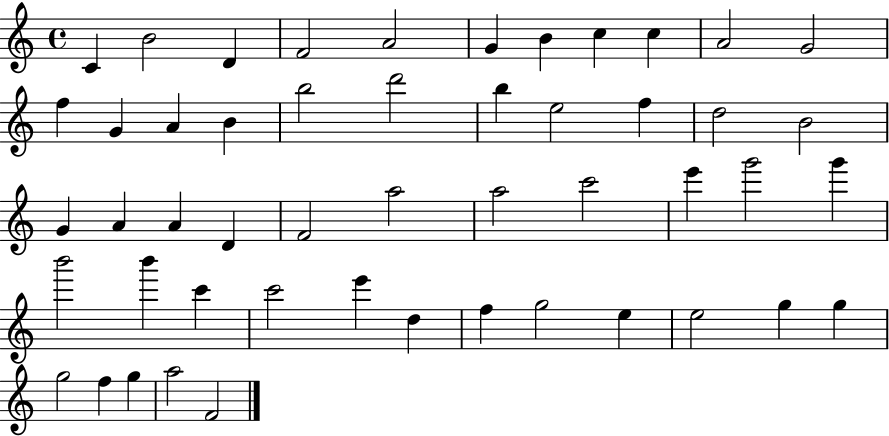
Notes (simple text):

C4/q B4/h D4/q F4/h A4/h G4/q B4/q C5/q C5/q A4/h G4/h F5/q G4/q A4/q B4/q B5/h D6/h B5/q E5/h F5/q D5/h B4/h G4/q A4/q A4/q D4/q F4/h A5/h A5/h C6/h E6/q G6/h G6/q B6/h B6/q C6/q C6/h E6/q D5/q F5/q G5/h E5/q E5/h G5/q G5/q G5/h F5/q G5/q A5/h F4/h